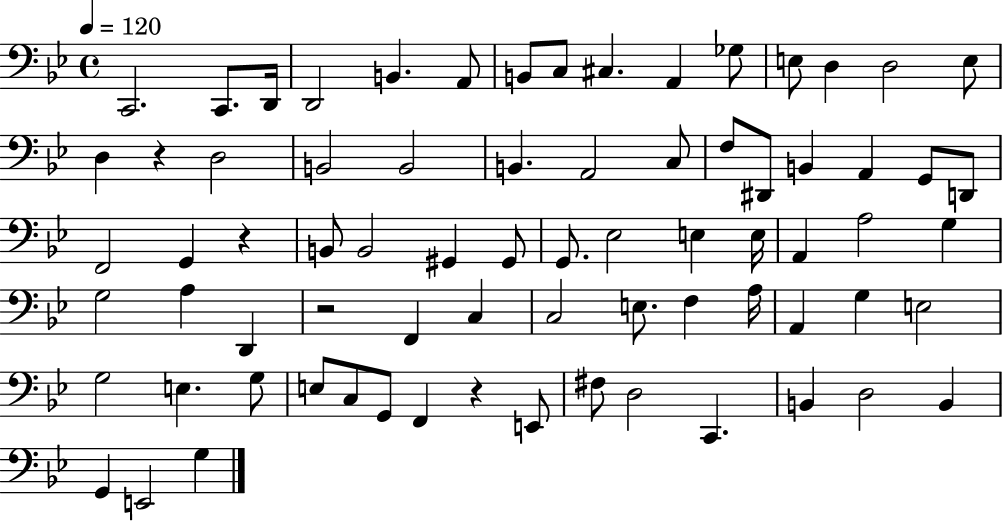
X:1
T:
M:C
L:1/8
Q:1/4=120
K:Bb clef=bass
C,,6 C,,3/2 D,,/2 | D,,4 =B,,3 A,, | =B,, C, ^C,3 A,,2 _G, | =E, D,2 D,4 =E, |
D,2 z2 D,4 | =B,,4 =B,,4 | =B,,3 A,,4 C, | F, ^D,, =B,,2 A,,2 G,, =D,, |
F,,4 G,,2 z2 | =B,, =B,,4 ^G,,2 ^G,, | G,,3/2 E,4 =E,2 =E,/2 | A,,2 A,4 G,2 |
G,4 A,2 D,,2 | z4 F,,2 C,2 | C,4 =E,3/2 F,2 A,/2 | A,,2 G,2 =E,4 |
G,4 =E,3 G, | =E, C, G,, F,,2 z2 =E,, | ^F, D,4 C,,3 | =B,,2 D,4 =B,,2 |
G,,2 =E,,4 G,2 |]